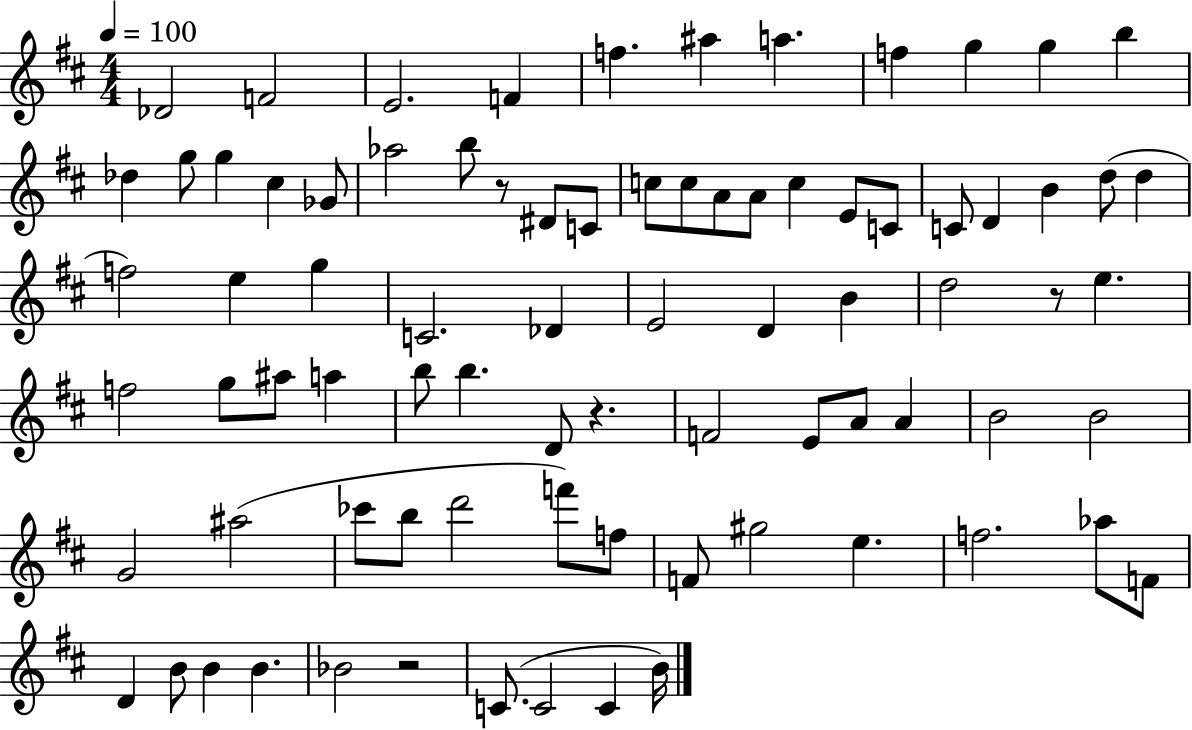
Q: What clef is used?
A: treble